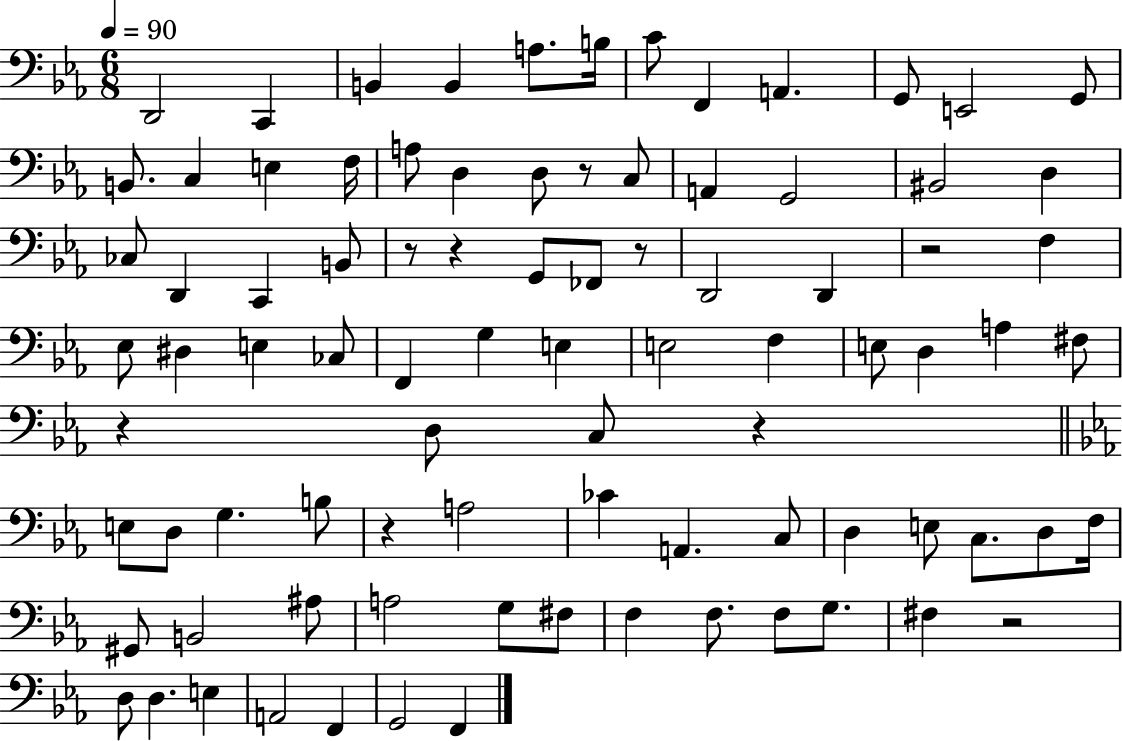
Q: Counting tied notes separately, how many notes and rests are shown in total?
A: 88